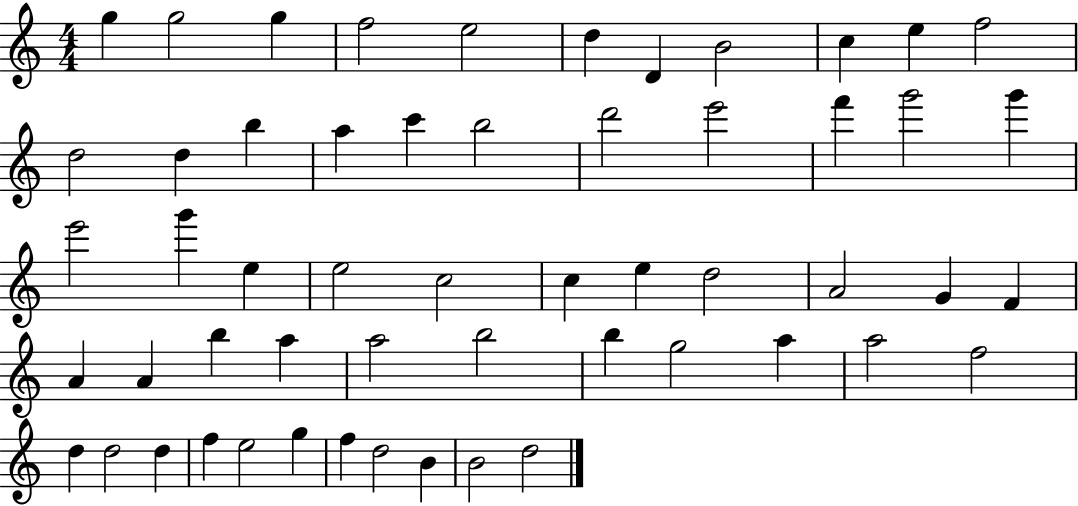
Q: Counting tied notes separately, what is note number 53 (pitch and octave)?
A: B4